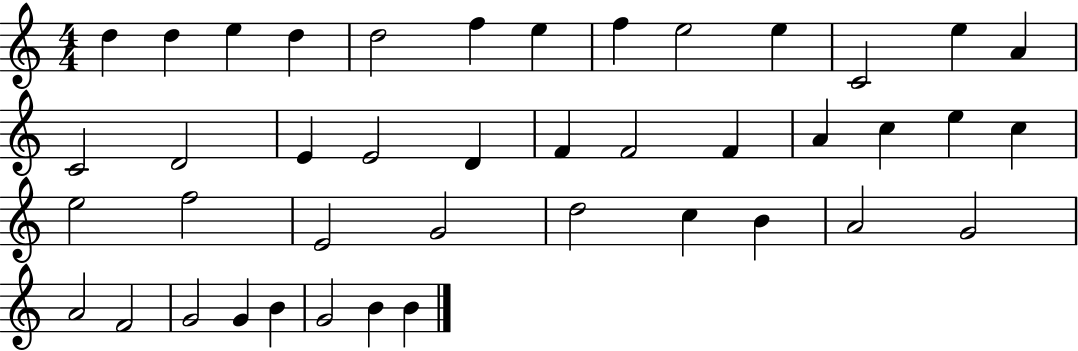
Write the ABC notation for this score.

X:1
T:
M:4/4
L:1/8
K:C
d2 d2 e2 d2 | d4 f2 e2 | f2 e4 e2 | C4 e2 A2 |
C4 D4 | E2 E4 D2 | F2 F4 F2 | A2 c2 e2 c2 |
e4 f4 | E4 G4 | d4 c2 B2 | A4 G4 |
A4 F4 | G4 G2 B2 | G4 B2 B2 |]